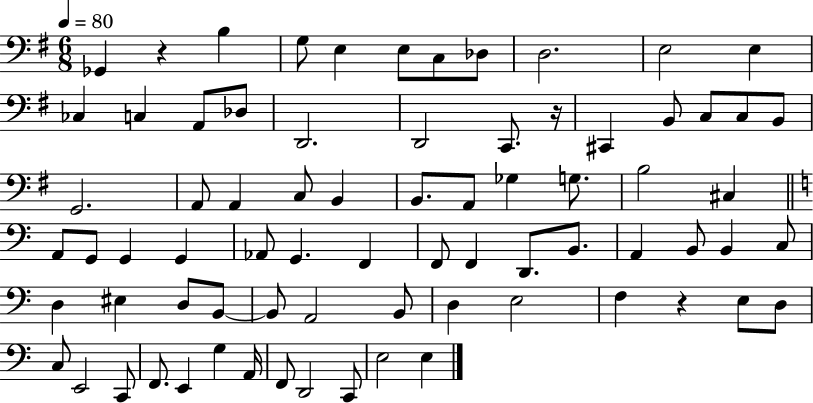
X:1
T:
M:6/8
L:1/8
Q:1/4=80
K:G clef=bass
_G,,2 z2 B,2 | G, E,2 E, C, _D, | D,6 | E,4 E,2 |
_C,2 =C,2 A,, _D, | D,,6 | D,,4 C,,3/2 z/2 | ^C,,2 B,, =C, =C, B,, |
G,,6 | A,, A,,2 C, B,,2 | B,,3/2 A,, _G,2 =G,3/2 | B,4 ^C,2 ||
K:C clef=bass
A,, G,, G,,2 G,,2 | _A,, G,,3 F,,2 | F,, F,,2 D,,3/2 B,,3/2 | A,,2 B,, B,,2 C, |
D,2 ^E,2 D, B,,- | B,, A,,4 B,, | D,2 E,4 | F,2 z2 E, D, |
C, E,,4 C,, | F,,3/2 E,,2 G,2 A,,/2 | F,, D,,4 C,, | E,4 E,2 |]